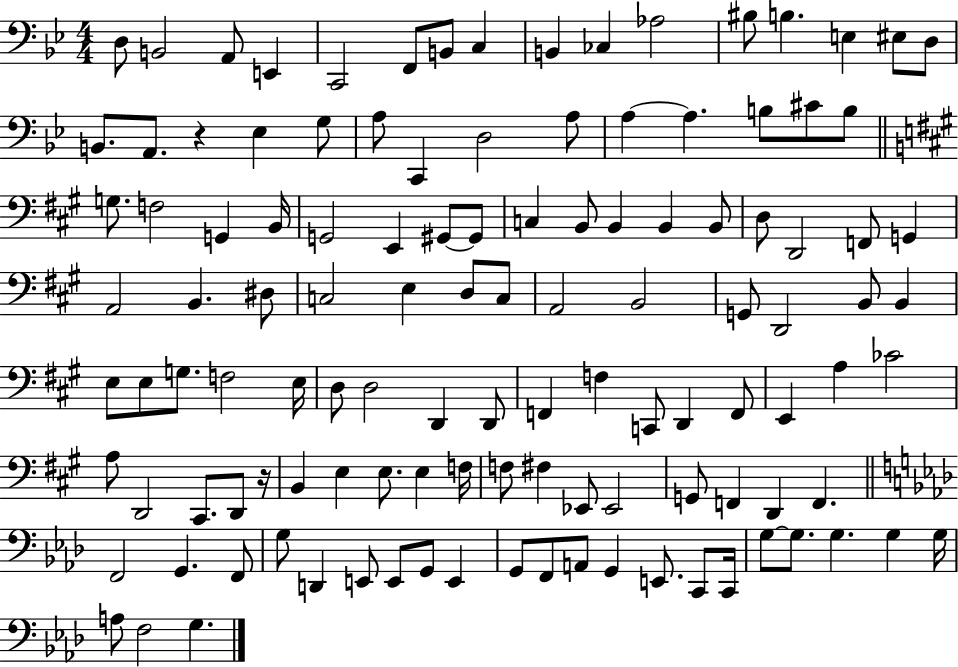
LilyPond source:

{
  \clef bass
  \numericTimeSignature
  \time 4/4
  \key bes \major
  d8 b,2 a,8 e,4 | c,2 f,8 b,8 c4 | b,4 ces4 aes2 | bis8 b4. e4 eis8 d8 | \break b,8. a,8. r4 ees4 g8 | a8 c,4 d2 a8 | a4~ a4. b8 cis'8 b8 | \bar "||" \break \key a \major g8. f2 g,4 b,16 | g,2 e,4 gis,8~ gis,8 | c4 b,8 b,4 b,4 b,8 | d8 d,2 f,8 g,4 | \break a,2 b,4. dis8 | c2 e4 d8 c8 | a,2 b,2 | g,8 d,2 b,8 b,4 | \break e8 e8 g8. f2 e16 | d8 d2 d,4 d,8 | f,4 f4 c,8 d,4 f,8 | e,4 a4 ces'2 | \break a8 d,2 cis,8. d,8 r16 | b,4 e4 e8. e4 f16 | f8 fis4 ees,8 ees,2 | g,8 f,4 d,4 f,4. | \break \bar "||" \break \key aes \major f,2 g,4. f,8 | g8 d,4 e,8 e,8 g,8 e,4 | g,8 f,8 a,8 g,4 e,8. c,8 c,16 | g8~ g8. g4. g4 g16 | \break a8 f2 g4. | \bar "|."
}